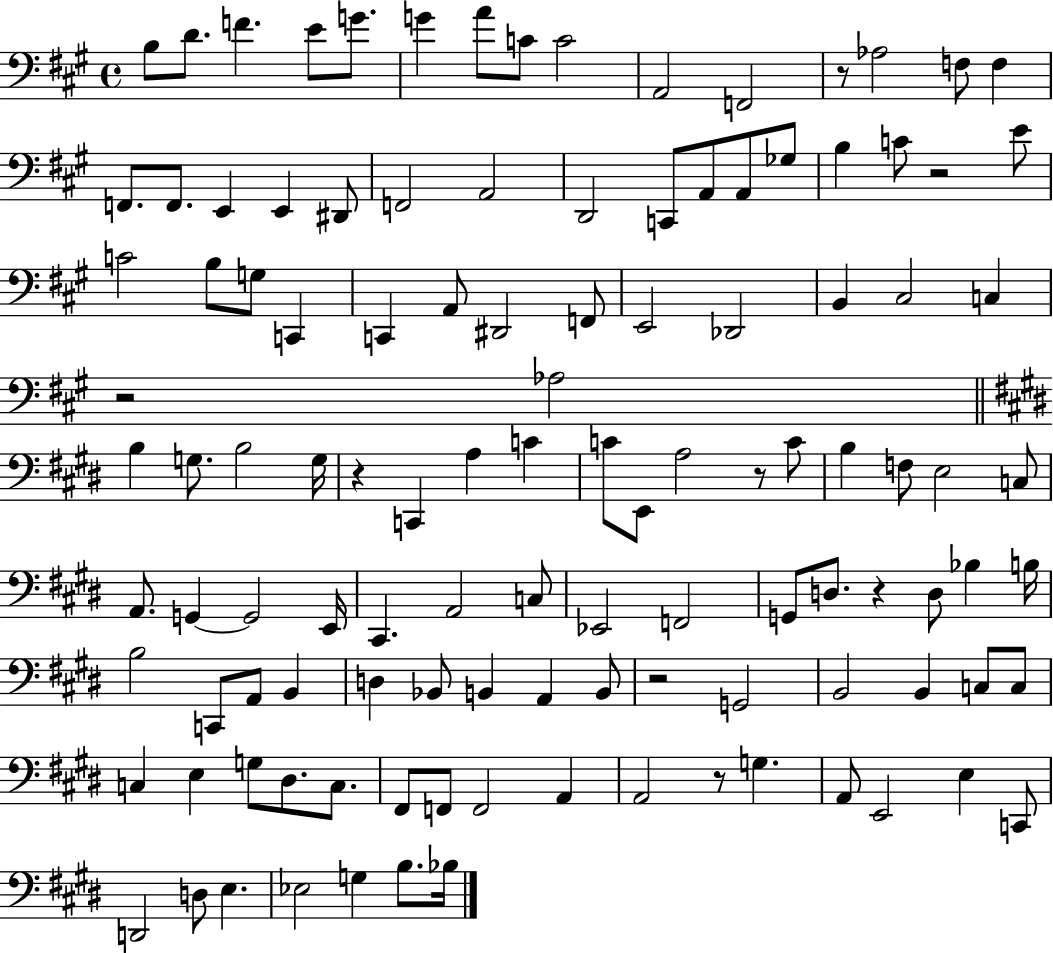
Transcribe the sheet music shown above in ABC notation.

X:1
T:
M:C
L:1/8
K:A clef=bass
B, D3/2 =F3 E =G3/2 | =G2 A =C =C4 | A,,4 =F,,4 | z _A,4 =F, =F,2 |
=F,,3/2 =F,,3/2 E,,2 E,,2 ^D,, | =F,,4 A,,4 | D,,4 =C,, A,, A,, _G, | B,2 =C z4 E |
=C4 B, =G, =C,,2 | =C,,2 A,, ^D,,4 =F,, | E,,4 _D,,4 | B,,2 C,4 =C,2 |
z4 _A,4 ||
K:E clef=bass
B,2 =G,3/2 B,4 =G,/2 | z2 =C,,2 A,2 =C2 | =C E,, A,4 z =C | B,2 =F, E,4 =C, |
A,,3/2 =G,,2- =G,,4 E,,/2 | C,,3 A,,4 =C, | _E,,4 =F,,4 | =G,, =D,3/2 z2 =D, _B,2 =B,/2 |
B,4 =C,, A,, B,,2 | =D,2 _B,, =B,,2 A,,2 =B,, | z4 =G,,4 | B,,4 B,,2 =C, =C, |
=C,2 E,2 =G, D,3/2 =C,3/2 | F,, =F,, =F,,4 A,,2 | A,,4 z =G,3 | A,, E,,4 E,2 =C,, |
=D,,4 =D, E,3 | _E,4 =G,2 B,3/2 _B,/2 |]